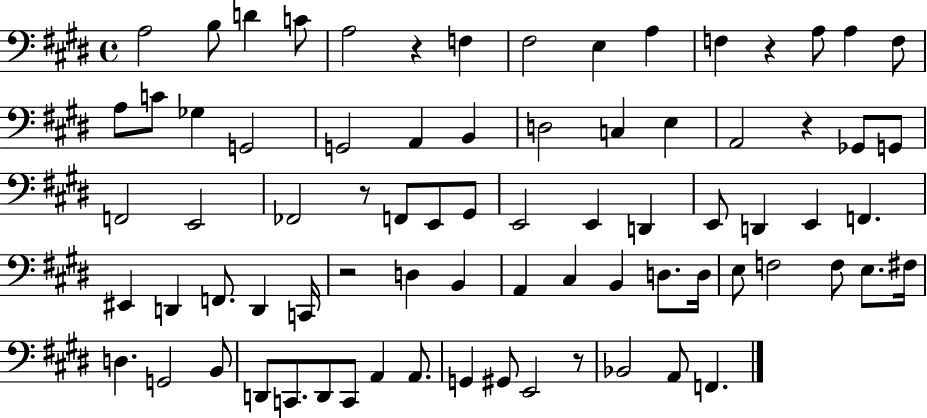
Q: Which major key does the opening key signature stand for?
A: E major